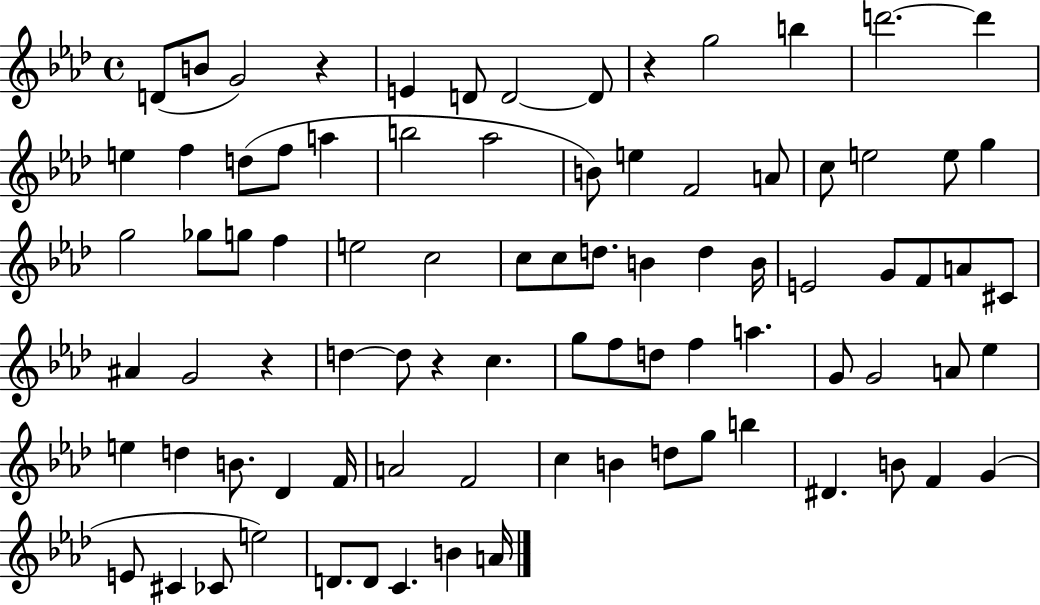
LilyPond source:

{
  \clef treble
  \time 4/4
  \defaultTimeSignature
  \key aes \major
  d'8( b'8 g'2) r4 | e'4 d'8 d'2~ d'8 | r4 g''2 b''4 | d'''2.~ d'''4 | \break e''4 f''4 d''8( f''8 a''4 | b''2 aes''2 | b'8) e''4 f'2 a'8 | c''8 e''2 e''8 g''4 | \break g''2 ges''8 g''8 f''4 | e''2 c''2 | c''8 c''8 d''8. b'4 d''4 b'16 | e'2 g'8 f'8 a'8 cis'8 | \break ais'4 g'2 r4 | d''4~ d''8 r4 c''4. | g''8 f''8 d''8 f''4 a''4. | g'8 g'2 a'8 ees''4 | \break e''4 d''4 b'8. des'4 f'16 | a'2 f'2 | c''4 b'4 d''8 g''8 b''4 | dis'4. b'8 f'4 g'4( | \break e'8 cis'4 ces'8 e''2) | d'8. d'8 c'4. b'4 a'16 | \bar "|."
}